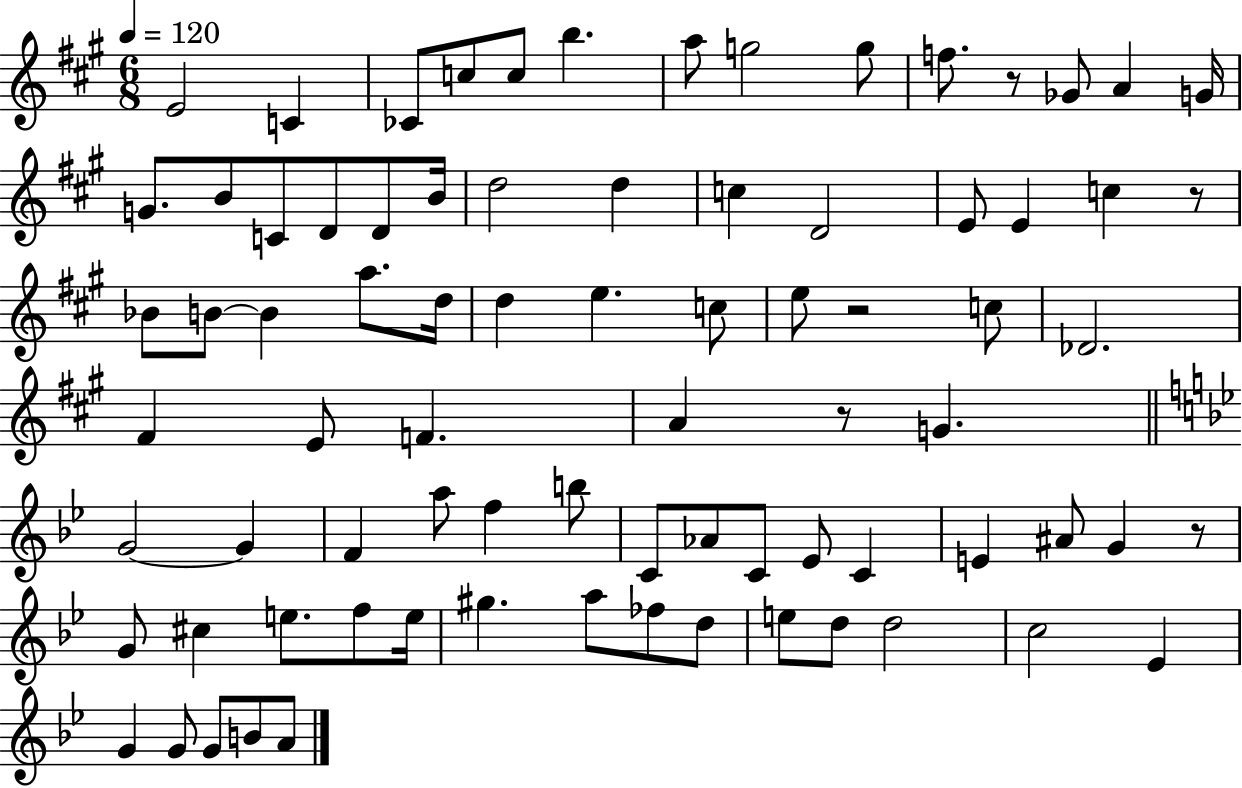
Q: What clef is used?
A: treble